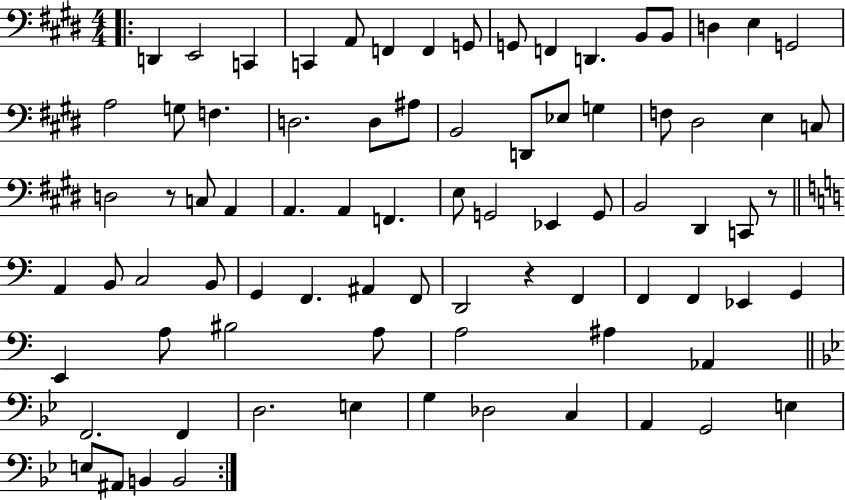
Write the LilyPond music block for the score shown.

{
  \clef bass
  \numericTimeSignature
  \time 4/4
  \key e \major
  \repeat volta 2 { \bar ".|:" d,4 e,2 c,4 | c,4 a,8 f,4 f,4 g,8 | g,8 f,4 d,4. b,8 b,8 | d4 e4 g,2 | \break a2 g8 f4. | d2. d8 ais8 | b,2 d,8 ees8 g4 | f8 dis2 e4 c8 | \break d2 r8 c8 a,4 | a,4. a,4 f,4. | e8 g,2 ees,4 g,8 | b,2 dis,4 c,8 r8 | \break \bar "||" \break \key c \major a,4 b,8 c2 b,8 | g,4 f,4. ais,4 f,8 | d,2 r4 f,4 | f,4 f,4 ees,4 g,4 | \break e,4 a8 bis2 a8 | a2 ais4 aes,4 | \bar "||" \break \key g \minor f,2. f,4 | d2. e4 | g4 des2 c4 | a,4 g,2 e4 | \break e8 ais,8 b,4 b,2 | }
}